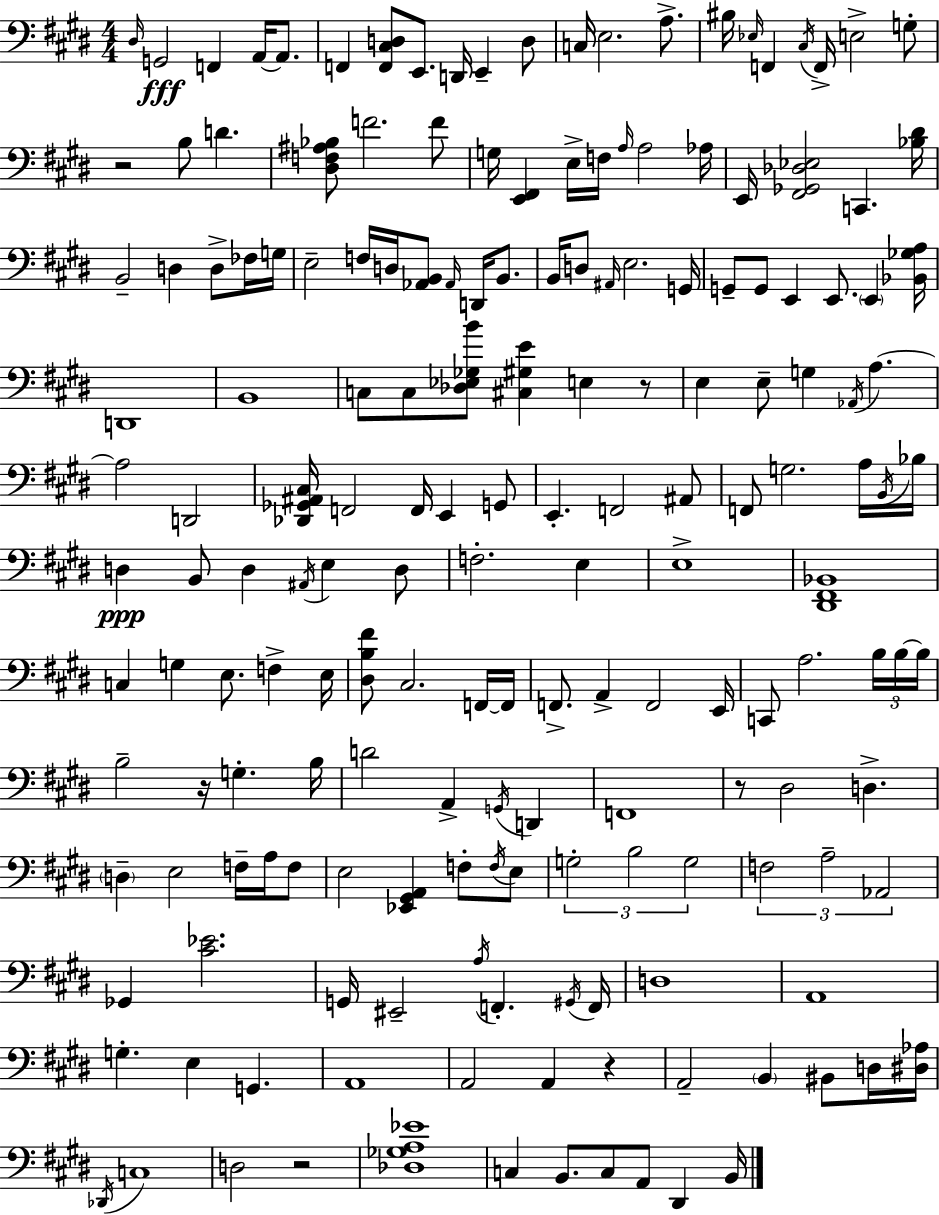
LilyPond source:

{
  \clef bass
  \numericTimeSignature
  \time 4/4
  \key e \major
  \grace { dis16 }\fff g,2 f,4 a,16~ a,8. | f,4 <f, cis d>8 e,8. d,16 e,4-- d8 | c16 e2. a8.-> | bis16 \grace { ees16 } f,4 \acciaccatura { cis16 } f,16-> e2-> g8-. | \break r2 b8 d'4. | <dis f ais bes>8 f'2. f'8 | g16 <e, fis,>4 e16-> f16 \grace { a16 } a2 aes16 | e,16 <fis, ges, des ees>2 c,4. <bes dis'>16 | \break b,2-- d4 d8-> fes16 g16 | e2-- f16 d16 <aes, b,>8 \grace { aes,16 } d,16 b,8. | b,16 d8 \grace { ais,16 } e2. g,16 | g,8-- g,8 e,4 e,8. \parenthesize e,4 <bes, ges a>16 | \break d,1 | b,1 | c8 c8 <des ees ges b'>8 <cis gis e'>4 e4 r8 | e4 e8-- g4 \acciaccatura { aes,16 } a4.~ | \break a2 d,2 | <des, ges, ais, cis>16 f,2 f,16 e,4 g,8 | e,4.-. f,2 ais,8 | f,8 g2. a16 \acciaccatura { b,16 } bes16 | \break d4\ppp b,8 d4 \acciaccatura { ais,16 } e4 d8 | f2.-. e4 | e1-> | <dis, fis, bes,>1 | \break c4 g4 e8. f4-> e16 | <dis b fis'>8 cis2. f,16~ f,16 | f,8.-> a,4-> f,2 e,16 | c,8 a2. \tuplet 3/2 { b16 b16~ b16 } | \break b2-- r16 g4.-. b16 | d'2 a,4-> \acciaccatura { g,16 } d,4 | f,1 | r8 dis2 d4.-> | \break \parenthesize d4-- e2 f16-- a16 f8 | e2 <ees, gis, a,>4 f8-. \acciaccatura { f16 } e8 | \tuplet 3/2 { g2-. b2 g2 } | \tuplet 3/2 { f2 a2-- aes,2 } | \break ges,4 <cis' ees'>2. | g,16 eis,2-- \acciaccatura { a16 } f,4.-. \acciaccatura { gis,16 } f,16 | d1 | a,1 | \break g4.-. e4 g,4. | a,1 | a,2 a,4 r4 | a,2-- \parenthesize b,4 bis,8 d16 <dis aes>16 | \break \acciaccatura { des,16 } c1 | d2 r2 | <des ges a ees'>1 | c4 b,8. c8 a,8 dis,4 b,16 | \break \bar "|."
}